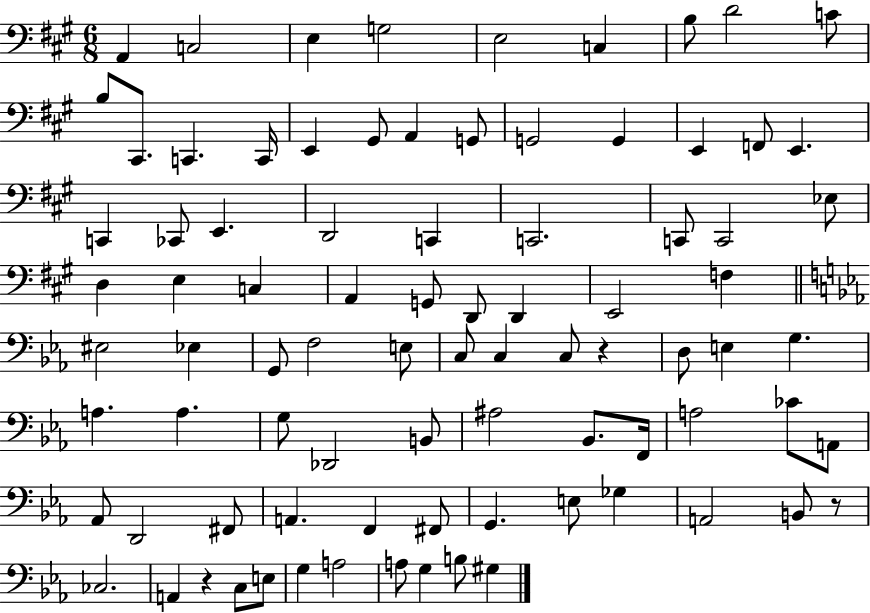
{
  \clef bass
  \numericTimeSignature
  \time 6/8
  \key a \major
  a,4 c2 | e4 g2 | e2 c4 | b8 d'2 c'8 | \break b8 cis,8. c,4. c,16 | e,4 gis,8 a,4 g,8 | g,2 g,4 | e,4 f,8 e,4. | \break c,4 ces,8 e,4. | d,2 c,4 | c,2. | c,8 c,2 ees8 | \break d4 e4 c4 | a,4 g,8 d,8 d,4 | e,2 f4 | \bar "||" \break \key c \minor eis2 ees4 | g,8 f2 e8 | c8 c4 c8 r4 | d8 e4 g4. | \break a4. a4. | g8 des,2 b,8 | ais2 bes,8. f,16 | a2 ces'8 a,8 | \break aes,8 d,2 fis,8 | a,4. f,4 fis,8 | g,4. e8 ges4 | a,2 b,8 r8 | \break ces2. | a,4 r4 c8 e8 | g4 a2 | a8 g4 b8 gis4 | \break \bar "|."
}